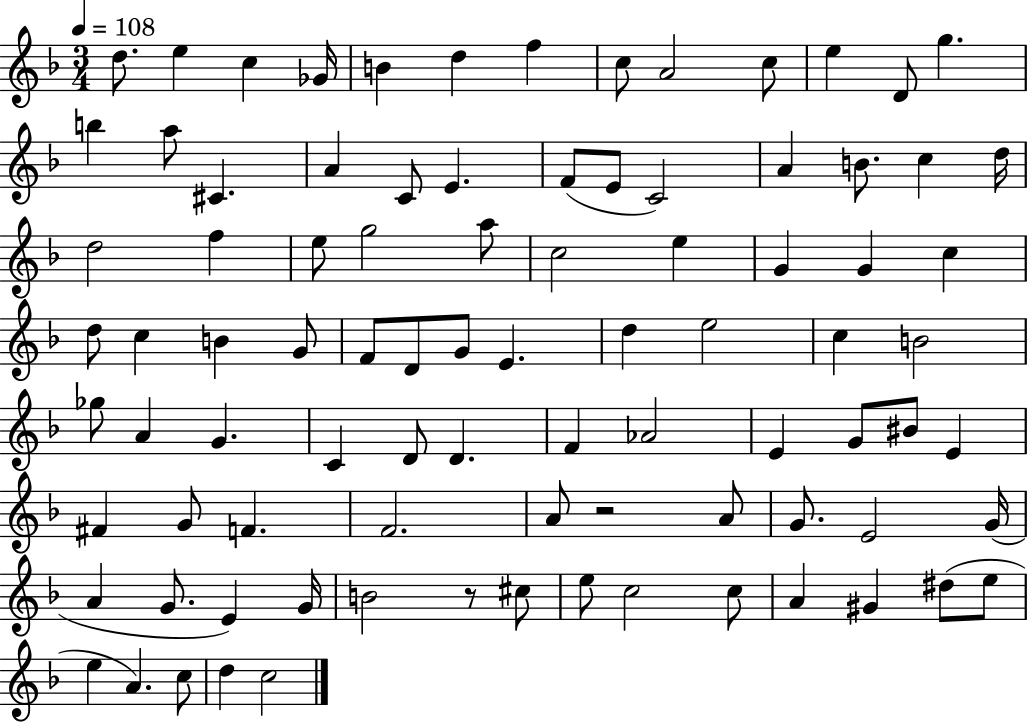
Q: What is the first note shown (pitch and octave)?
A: D5